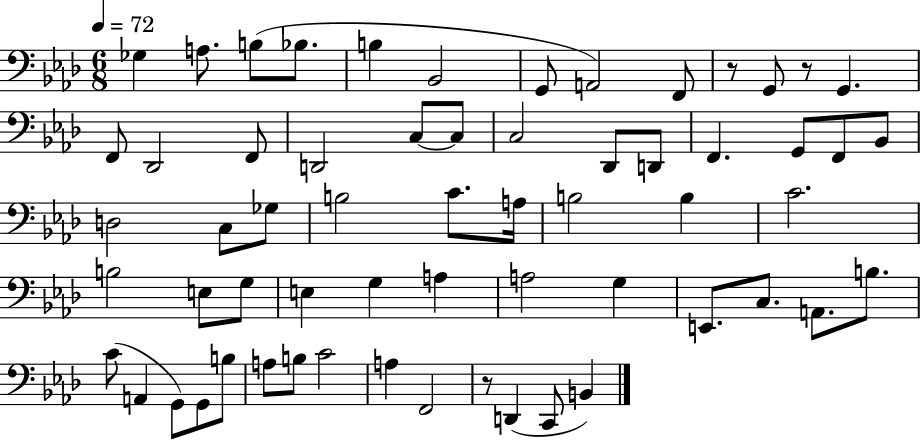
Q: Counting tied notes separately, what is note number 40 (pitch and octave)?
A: A3